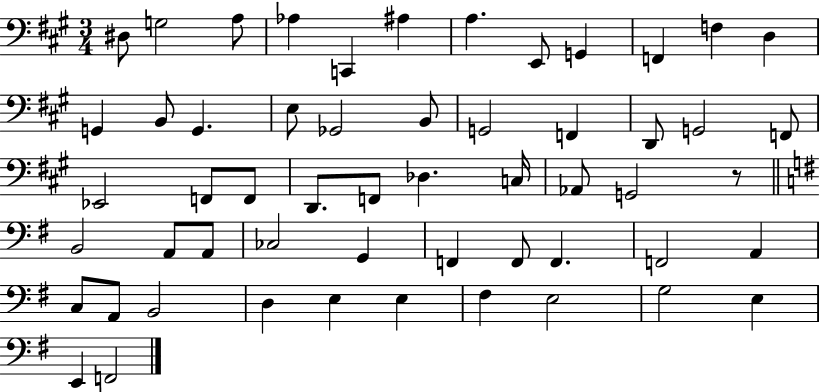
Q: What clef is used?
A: bass